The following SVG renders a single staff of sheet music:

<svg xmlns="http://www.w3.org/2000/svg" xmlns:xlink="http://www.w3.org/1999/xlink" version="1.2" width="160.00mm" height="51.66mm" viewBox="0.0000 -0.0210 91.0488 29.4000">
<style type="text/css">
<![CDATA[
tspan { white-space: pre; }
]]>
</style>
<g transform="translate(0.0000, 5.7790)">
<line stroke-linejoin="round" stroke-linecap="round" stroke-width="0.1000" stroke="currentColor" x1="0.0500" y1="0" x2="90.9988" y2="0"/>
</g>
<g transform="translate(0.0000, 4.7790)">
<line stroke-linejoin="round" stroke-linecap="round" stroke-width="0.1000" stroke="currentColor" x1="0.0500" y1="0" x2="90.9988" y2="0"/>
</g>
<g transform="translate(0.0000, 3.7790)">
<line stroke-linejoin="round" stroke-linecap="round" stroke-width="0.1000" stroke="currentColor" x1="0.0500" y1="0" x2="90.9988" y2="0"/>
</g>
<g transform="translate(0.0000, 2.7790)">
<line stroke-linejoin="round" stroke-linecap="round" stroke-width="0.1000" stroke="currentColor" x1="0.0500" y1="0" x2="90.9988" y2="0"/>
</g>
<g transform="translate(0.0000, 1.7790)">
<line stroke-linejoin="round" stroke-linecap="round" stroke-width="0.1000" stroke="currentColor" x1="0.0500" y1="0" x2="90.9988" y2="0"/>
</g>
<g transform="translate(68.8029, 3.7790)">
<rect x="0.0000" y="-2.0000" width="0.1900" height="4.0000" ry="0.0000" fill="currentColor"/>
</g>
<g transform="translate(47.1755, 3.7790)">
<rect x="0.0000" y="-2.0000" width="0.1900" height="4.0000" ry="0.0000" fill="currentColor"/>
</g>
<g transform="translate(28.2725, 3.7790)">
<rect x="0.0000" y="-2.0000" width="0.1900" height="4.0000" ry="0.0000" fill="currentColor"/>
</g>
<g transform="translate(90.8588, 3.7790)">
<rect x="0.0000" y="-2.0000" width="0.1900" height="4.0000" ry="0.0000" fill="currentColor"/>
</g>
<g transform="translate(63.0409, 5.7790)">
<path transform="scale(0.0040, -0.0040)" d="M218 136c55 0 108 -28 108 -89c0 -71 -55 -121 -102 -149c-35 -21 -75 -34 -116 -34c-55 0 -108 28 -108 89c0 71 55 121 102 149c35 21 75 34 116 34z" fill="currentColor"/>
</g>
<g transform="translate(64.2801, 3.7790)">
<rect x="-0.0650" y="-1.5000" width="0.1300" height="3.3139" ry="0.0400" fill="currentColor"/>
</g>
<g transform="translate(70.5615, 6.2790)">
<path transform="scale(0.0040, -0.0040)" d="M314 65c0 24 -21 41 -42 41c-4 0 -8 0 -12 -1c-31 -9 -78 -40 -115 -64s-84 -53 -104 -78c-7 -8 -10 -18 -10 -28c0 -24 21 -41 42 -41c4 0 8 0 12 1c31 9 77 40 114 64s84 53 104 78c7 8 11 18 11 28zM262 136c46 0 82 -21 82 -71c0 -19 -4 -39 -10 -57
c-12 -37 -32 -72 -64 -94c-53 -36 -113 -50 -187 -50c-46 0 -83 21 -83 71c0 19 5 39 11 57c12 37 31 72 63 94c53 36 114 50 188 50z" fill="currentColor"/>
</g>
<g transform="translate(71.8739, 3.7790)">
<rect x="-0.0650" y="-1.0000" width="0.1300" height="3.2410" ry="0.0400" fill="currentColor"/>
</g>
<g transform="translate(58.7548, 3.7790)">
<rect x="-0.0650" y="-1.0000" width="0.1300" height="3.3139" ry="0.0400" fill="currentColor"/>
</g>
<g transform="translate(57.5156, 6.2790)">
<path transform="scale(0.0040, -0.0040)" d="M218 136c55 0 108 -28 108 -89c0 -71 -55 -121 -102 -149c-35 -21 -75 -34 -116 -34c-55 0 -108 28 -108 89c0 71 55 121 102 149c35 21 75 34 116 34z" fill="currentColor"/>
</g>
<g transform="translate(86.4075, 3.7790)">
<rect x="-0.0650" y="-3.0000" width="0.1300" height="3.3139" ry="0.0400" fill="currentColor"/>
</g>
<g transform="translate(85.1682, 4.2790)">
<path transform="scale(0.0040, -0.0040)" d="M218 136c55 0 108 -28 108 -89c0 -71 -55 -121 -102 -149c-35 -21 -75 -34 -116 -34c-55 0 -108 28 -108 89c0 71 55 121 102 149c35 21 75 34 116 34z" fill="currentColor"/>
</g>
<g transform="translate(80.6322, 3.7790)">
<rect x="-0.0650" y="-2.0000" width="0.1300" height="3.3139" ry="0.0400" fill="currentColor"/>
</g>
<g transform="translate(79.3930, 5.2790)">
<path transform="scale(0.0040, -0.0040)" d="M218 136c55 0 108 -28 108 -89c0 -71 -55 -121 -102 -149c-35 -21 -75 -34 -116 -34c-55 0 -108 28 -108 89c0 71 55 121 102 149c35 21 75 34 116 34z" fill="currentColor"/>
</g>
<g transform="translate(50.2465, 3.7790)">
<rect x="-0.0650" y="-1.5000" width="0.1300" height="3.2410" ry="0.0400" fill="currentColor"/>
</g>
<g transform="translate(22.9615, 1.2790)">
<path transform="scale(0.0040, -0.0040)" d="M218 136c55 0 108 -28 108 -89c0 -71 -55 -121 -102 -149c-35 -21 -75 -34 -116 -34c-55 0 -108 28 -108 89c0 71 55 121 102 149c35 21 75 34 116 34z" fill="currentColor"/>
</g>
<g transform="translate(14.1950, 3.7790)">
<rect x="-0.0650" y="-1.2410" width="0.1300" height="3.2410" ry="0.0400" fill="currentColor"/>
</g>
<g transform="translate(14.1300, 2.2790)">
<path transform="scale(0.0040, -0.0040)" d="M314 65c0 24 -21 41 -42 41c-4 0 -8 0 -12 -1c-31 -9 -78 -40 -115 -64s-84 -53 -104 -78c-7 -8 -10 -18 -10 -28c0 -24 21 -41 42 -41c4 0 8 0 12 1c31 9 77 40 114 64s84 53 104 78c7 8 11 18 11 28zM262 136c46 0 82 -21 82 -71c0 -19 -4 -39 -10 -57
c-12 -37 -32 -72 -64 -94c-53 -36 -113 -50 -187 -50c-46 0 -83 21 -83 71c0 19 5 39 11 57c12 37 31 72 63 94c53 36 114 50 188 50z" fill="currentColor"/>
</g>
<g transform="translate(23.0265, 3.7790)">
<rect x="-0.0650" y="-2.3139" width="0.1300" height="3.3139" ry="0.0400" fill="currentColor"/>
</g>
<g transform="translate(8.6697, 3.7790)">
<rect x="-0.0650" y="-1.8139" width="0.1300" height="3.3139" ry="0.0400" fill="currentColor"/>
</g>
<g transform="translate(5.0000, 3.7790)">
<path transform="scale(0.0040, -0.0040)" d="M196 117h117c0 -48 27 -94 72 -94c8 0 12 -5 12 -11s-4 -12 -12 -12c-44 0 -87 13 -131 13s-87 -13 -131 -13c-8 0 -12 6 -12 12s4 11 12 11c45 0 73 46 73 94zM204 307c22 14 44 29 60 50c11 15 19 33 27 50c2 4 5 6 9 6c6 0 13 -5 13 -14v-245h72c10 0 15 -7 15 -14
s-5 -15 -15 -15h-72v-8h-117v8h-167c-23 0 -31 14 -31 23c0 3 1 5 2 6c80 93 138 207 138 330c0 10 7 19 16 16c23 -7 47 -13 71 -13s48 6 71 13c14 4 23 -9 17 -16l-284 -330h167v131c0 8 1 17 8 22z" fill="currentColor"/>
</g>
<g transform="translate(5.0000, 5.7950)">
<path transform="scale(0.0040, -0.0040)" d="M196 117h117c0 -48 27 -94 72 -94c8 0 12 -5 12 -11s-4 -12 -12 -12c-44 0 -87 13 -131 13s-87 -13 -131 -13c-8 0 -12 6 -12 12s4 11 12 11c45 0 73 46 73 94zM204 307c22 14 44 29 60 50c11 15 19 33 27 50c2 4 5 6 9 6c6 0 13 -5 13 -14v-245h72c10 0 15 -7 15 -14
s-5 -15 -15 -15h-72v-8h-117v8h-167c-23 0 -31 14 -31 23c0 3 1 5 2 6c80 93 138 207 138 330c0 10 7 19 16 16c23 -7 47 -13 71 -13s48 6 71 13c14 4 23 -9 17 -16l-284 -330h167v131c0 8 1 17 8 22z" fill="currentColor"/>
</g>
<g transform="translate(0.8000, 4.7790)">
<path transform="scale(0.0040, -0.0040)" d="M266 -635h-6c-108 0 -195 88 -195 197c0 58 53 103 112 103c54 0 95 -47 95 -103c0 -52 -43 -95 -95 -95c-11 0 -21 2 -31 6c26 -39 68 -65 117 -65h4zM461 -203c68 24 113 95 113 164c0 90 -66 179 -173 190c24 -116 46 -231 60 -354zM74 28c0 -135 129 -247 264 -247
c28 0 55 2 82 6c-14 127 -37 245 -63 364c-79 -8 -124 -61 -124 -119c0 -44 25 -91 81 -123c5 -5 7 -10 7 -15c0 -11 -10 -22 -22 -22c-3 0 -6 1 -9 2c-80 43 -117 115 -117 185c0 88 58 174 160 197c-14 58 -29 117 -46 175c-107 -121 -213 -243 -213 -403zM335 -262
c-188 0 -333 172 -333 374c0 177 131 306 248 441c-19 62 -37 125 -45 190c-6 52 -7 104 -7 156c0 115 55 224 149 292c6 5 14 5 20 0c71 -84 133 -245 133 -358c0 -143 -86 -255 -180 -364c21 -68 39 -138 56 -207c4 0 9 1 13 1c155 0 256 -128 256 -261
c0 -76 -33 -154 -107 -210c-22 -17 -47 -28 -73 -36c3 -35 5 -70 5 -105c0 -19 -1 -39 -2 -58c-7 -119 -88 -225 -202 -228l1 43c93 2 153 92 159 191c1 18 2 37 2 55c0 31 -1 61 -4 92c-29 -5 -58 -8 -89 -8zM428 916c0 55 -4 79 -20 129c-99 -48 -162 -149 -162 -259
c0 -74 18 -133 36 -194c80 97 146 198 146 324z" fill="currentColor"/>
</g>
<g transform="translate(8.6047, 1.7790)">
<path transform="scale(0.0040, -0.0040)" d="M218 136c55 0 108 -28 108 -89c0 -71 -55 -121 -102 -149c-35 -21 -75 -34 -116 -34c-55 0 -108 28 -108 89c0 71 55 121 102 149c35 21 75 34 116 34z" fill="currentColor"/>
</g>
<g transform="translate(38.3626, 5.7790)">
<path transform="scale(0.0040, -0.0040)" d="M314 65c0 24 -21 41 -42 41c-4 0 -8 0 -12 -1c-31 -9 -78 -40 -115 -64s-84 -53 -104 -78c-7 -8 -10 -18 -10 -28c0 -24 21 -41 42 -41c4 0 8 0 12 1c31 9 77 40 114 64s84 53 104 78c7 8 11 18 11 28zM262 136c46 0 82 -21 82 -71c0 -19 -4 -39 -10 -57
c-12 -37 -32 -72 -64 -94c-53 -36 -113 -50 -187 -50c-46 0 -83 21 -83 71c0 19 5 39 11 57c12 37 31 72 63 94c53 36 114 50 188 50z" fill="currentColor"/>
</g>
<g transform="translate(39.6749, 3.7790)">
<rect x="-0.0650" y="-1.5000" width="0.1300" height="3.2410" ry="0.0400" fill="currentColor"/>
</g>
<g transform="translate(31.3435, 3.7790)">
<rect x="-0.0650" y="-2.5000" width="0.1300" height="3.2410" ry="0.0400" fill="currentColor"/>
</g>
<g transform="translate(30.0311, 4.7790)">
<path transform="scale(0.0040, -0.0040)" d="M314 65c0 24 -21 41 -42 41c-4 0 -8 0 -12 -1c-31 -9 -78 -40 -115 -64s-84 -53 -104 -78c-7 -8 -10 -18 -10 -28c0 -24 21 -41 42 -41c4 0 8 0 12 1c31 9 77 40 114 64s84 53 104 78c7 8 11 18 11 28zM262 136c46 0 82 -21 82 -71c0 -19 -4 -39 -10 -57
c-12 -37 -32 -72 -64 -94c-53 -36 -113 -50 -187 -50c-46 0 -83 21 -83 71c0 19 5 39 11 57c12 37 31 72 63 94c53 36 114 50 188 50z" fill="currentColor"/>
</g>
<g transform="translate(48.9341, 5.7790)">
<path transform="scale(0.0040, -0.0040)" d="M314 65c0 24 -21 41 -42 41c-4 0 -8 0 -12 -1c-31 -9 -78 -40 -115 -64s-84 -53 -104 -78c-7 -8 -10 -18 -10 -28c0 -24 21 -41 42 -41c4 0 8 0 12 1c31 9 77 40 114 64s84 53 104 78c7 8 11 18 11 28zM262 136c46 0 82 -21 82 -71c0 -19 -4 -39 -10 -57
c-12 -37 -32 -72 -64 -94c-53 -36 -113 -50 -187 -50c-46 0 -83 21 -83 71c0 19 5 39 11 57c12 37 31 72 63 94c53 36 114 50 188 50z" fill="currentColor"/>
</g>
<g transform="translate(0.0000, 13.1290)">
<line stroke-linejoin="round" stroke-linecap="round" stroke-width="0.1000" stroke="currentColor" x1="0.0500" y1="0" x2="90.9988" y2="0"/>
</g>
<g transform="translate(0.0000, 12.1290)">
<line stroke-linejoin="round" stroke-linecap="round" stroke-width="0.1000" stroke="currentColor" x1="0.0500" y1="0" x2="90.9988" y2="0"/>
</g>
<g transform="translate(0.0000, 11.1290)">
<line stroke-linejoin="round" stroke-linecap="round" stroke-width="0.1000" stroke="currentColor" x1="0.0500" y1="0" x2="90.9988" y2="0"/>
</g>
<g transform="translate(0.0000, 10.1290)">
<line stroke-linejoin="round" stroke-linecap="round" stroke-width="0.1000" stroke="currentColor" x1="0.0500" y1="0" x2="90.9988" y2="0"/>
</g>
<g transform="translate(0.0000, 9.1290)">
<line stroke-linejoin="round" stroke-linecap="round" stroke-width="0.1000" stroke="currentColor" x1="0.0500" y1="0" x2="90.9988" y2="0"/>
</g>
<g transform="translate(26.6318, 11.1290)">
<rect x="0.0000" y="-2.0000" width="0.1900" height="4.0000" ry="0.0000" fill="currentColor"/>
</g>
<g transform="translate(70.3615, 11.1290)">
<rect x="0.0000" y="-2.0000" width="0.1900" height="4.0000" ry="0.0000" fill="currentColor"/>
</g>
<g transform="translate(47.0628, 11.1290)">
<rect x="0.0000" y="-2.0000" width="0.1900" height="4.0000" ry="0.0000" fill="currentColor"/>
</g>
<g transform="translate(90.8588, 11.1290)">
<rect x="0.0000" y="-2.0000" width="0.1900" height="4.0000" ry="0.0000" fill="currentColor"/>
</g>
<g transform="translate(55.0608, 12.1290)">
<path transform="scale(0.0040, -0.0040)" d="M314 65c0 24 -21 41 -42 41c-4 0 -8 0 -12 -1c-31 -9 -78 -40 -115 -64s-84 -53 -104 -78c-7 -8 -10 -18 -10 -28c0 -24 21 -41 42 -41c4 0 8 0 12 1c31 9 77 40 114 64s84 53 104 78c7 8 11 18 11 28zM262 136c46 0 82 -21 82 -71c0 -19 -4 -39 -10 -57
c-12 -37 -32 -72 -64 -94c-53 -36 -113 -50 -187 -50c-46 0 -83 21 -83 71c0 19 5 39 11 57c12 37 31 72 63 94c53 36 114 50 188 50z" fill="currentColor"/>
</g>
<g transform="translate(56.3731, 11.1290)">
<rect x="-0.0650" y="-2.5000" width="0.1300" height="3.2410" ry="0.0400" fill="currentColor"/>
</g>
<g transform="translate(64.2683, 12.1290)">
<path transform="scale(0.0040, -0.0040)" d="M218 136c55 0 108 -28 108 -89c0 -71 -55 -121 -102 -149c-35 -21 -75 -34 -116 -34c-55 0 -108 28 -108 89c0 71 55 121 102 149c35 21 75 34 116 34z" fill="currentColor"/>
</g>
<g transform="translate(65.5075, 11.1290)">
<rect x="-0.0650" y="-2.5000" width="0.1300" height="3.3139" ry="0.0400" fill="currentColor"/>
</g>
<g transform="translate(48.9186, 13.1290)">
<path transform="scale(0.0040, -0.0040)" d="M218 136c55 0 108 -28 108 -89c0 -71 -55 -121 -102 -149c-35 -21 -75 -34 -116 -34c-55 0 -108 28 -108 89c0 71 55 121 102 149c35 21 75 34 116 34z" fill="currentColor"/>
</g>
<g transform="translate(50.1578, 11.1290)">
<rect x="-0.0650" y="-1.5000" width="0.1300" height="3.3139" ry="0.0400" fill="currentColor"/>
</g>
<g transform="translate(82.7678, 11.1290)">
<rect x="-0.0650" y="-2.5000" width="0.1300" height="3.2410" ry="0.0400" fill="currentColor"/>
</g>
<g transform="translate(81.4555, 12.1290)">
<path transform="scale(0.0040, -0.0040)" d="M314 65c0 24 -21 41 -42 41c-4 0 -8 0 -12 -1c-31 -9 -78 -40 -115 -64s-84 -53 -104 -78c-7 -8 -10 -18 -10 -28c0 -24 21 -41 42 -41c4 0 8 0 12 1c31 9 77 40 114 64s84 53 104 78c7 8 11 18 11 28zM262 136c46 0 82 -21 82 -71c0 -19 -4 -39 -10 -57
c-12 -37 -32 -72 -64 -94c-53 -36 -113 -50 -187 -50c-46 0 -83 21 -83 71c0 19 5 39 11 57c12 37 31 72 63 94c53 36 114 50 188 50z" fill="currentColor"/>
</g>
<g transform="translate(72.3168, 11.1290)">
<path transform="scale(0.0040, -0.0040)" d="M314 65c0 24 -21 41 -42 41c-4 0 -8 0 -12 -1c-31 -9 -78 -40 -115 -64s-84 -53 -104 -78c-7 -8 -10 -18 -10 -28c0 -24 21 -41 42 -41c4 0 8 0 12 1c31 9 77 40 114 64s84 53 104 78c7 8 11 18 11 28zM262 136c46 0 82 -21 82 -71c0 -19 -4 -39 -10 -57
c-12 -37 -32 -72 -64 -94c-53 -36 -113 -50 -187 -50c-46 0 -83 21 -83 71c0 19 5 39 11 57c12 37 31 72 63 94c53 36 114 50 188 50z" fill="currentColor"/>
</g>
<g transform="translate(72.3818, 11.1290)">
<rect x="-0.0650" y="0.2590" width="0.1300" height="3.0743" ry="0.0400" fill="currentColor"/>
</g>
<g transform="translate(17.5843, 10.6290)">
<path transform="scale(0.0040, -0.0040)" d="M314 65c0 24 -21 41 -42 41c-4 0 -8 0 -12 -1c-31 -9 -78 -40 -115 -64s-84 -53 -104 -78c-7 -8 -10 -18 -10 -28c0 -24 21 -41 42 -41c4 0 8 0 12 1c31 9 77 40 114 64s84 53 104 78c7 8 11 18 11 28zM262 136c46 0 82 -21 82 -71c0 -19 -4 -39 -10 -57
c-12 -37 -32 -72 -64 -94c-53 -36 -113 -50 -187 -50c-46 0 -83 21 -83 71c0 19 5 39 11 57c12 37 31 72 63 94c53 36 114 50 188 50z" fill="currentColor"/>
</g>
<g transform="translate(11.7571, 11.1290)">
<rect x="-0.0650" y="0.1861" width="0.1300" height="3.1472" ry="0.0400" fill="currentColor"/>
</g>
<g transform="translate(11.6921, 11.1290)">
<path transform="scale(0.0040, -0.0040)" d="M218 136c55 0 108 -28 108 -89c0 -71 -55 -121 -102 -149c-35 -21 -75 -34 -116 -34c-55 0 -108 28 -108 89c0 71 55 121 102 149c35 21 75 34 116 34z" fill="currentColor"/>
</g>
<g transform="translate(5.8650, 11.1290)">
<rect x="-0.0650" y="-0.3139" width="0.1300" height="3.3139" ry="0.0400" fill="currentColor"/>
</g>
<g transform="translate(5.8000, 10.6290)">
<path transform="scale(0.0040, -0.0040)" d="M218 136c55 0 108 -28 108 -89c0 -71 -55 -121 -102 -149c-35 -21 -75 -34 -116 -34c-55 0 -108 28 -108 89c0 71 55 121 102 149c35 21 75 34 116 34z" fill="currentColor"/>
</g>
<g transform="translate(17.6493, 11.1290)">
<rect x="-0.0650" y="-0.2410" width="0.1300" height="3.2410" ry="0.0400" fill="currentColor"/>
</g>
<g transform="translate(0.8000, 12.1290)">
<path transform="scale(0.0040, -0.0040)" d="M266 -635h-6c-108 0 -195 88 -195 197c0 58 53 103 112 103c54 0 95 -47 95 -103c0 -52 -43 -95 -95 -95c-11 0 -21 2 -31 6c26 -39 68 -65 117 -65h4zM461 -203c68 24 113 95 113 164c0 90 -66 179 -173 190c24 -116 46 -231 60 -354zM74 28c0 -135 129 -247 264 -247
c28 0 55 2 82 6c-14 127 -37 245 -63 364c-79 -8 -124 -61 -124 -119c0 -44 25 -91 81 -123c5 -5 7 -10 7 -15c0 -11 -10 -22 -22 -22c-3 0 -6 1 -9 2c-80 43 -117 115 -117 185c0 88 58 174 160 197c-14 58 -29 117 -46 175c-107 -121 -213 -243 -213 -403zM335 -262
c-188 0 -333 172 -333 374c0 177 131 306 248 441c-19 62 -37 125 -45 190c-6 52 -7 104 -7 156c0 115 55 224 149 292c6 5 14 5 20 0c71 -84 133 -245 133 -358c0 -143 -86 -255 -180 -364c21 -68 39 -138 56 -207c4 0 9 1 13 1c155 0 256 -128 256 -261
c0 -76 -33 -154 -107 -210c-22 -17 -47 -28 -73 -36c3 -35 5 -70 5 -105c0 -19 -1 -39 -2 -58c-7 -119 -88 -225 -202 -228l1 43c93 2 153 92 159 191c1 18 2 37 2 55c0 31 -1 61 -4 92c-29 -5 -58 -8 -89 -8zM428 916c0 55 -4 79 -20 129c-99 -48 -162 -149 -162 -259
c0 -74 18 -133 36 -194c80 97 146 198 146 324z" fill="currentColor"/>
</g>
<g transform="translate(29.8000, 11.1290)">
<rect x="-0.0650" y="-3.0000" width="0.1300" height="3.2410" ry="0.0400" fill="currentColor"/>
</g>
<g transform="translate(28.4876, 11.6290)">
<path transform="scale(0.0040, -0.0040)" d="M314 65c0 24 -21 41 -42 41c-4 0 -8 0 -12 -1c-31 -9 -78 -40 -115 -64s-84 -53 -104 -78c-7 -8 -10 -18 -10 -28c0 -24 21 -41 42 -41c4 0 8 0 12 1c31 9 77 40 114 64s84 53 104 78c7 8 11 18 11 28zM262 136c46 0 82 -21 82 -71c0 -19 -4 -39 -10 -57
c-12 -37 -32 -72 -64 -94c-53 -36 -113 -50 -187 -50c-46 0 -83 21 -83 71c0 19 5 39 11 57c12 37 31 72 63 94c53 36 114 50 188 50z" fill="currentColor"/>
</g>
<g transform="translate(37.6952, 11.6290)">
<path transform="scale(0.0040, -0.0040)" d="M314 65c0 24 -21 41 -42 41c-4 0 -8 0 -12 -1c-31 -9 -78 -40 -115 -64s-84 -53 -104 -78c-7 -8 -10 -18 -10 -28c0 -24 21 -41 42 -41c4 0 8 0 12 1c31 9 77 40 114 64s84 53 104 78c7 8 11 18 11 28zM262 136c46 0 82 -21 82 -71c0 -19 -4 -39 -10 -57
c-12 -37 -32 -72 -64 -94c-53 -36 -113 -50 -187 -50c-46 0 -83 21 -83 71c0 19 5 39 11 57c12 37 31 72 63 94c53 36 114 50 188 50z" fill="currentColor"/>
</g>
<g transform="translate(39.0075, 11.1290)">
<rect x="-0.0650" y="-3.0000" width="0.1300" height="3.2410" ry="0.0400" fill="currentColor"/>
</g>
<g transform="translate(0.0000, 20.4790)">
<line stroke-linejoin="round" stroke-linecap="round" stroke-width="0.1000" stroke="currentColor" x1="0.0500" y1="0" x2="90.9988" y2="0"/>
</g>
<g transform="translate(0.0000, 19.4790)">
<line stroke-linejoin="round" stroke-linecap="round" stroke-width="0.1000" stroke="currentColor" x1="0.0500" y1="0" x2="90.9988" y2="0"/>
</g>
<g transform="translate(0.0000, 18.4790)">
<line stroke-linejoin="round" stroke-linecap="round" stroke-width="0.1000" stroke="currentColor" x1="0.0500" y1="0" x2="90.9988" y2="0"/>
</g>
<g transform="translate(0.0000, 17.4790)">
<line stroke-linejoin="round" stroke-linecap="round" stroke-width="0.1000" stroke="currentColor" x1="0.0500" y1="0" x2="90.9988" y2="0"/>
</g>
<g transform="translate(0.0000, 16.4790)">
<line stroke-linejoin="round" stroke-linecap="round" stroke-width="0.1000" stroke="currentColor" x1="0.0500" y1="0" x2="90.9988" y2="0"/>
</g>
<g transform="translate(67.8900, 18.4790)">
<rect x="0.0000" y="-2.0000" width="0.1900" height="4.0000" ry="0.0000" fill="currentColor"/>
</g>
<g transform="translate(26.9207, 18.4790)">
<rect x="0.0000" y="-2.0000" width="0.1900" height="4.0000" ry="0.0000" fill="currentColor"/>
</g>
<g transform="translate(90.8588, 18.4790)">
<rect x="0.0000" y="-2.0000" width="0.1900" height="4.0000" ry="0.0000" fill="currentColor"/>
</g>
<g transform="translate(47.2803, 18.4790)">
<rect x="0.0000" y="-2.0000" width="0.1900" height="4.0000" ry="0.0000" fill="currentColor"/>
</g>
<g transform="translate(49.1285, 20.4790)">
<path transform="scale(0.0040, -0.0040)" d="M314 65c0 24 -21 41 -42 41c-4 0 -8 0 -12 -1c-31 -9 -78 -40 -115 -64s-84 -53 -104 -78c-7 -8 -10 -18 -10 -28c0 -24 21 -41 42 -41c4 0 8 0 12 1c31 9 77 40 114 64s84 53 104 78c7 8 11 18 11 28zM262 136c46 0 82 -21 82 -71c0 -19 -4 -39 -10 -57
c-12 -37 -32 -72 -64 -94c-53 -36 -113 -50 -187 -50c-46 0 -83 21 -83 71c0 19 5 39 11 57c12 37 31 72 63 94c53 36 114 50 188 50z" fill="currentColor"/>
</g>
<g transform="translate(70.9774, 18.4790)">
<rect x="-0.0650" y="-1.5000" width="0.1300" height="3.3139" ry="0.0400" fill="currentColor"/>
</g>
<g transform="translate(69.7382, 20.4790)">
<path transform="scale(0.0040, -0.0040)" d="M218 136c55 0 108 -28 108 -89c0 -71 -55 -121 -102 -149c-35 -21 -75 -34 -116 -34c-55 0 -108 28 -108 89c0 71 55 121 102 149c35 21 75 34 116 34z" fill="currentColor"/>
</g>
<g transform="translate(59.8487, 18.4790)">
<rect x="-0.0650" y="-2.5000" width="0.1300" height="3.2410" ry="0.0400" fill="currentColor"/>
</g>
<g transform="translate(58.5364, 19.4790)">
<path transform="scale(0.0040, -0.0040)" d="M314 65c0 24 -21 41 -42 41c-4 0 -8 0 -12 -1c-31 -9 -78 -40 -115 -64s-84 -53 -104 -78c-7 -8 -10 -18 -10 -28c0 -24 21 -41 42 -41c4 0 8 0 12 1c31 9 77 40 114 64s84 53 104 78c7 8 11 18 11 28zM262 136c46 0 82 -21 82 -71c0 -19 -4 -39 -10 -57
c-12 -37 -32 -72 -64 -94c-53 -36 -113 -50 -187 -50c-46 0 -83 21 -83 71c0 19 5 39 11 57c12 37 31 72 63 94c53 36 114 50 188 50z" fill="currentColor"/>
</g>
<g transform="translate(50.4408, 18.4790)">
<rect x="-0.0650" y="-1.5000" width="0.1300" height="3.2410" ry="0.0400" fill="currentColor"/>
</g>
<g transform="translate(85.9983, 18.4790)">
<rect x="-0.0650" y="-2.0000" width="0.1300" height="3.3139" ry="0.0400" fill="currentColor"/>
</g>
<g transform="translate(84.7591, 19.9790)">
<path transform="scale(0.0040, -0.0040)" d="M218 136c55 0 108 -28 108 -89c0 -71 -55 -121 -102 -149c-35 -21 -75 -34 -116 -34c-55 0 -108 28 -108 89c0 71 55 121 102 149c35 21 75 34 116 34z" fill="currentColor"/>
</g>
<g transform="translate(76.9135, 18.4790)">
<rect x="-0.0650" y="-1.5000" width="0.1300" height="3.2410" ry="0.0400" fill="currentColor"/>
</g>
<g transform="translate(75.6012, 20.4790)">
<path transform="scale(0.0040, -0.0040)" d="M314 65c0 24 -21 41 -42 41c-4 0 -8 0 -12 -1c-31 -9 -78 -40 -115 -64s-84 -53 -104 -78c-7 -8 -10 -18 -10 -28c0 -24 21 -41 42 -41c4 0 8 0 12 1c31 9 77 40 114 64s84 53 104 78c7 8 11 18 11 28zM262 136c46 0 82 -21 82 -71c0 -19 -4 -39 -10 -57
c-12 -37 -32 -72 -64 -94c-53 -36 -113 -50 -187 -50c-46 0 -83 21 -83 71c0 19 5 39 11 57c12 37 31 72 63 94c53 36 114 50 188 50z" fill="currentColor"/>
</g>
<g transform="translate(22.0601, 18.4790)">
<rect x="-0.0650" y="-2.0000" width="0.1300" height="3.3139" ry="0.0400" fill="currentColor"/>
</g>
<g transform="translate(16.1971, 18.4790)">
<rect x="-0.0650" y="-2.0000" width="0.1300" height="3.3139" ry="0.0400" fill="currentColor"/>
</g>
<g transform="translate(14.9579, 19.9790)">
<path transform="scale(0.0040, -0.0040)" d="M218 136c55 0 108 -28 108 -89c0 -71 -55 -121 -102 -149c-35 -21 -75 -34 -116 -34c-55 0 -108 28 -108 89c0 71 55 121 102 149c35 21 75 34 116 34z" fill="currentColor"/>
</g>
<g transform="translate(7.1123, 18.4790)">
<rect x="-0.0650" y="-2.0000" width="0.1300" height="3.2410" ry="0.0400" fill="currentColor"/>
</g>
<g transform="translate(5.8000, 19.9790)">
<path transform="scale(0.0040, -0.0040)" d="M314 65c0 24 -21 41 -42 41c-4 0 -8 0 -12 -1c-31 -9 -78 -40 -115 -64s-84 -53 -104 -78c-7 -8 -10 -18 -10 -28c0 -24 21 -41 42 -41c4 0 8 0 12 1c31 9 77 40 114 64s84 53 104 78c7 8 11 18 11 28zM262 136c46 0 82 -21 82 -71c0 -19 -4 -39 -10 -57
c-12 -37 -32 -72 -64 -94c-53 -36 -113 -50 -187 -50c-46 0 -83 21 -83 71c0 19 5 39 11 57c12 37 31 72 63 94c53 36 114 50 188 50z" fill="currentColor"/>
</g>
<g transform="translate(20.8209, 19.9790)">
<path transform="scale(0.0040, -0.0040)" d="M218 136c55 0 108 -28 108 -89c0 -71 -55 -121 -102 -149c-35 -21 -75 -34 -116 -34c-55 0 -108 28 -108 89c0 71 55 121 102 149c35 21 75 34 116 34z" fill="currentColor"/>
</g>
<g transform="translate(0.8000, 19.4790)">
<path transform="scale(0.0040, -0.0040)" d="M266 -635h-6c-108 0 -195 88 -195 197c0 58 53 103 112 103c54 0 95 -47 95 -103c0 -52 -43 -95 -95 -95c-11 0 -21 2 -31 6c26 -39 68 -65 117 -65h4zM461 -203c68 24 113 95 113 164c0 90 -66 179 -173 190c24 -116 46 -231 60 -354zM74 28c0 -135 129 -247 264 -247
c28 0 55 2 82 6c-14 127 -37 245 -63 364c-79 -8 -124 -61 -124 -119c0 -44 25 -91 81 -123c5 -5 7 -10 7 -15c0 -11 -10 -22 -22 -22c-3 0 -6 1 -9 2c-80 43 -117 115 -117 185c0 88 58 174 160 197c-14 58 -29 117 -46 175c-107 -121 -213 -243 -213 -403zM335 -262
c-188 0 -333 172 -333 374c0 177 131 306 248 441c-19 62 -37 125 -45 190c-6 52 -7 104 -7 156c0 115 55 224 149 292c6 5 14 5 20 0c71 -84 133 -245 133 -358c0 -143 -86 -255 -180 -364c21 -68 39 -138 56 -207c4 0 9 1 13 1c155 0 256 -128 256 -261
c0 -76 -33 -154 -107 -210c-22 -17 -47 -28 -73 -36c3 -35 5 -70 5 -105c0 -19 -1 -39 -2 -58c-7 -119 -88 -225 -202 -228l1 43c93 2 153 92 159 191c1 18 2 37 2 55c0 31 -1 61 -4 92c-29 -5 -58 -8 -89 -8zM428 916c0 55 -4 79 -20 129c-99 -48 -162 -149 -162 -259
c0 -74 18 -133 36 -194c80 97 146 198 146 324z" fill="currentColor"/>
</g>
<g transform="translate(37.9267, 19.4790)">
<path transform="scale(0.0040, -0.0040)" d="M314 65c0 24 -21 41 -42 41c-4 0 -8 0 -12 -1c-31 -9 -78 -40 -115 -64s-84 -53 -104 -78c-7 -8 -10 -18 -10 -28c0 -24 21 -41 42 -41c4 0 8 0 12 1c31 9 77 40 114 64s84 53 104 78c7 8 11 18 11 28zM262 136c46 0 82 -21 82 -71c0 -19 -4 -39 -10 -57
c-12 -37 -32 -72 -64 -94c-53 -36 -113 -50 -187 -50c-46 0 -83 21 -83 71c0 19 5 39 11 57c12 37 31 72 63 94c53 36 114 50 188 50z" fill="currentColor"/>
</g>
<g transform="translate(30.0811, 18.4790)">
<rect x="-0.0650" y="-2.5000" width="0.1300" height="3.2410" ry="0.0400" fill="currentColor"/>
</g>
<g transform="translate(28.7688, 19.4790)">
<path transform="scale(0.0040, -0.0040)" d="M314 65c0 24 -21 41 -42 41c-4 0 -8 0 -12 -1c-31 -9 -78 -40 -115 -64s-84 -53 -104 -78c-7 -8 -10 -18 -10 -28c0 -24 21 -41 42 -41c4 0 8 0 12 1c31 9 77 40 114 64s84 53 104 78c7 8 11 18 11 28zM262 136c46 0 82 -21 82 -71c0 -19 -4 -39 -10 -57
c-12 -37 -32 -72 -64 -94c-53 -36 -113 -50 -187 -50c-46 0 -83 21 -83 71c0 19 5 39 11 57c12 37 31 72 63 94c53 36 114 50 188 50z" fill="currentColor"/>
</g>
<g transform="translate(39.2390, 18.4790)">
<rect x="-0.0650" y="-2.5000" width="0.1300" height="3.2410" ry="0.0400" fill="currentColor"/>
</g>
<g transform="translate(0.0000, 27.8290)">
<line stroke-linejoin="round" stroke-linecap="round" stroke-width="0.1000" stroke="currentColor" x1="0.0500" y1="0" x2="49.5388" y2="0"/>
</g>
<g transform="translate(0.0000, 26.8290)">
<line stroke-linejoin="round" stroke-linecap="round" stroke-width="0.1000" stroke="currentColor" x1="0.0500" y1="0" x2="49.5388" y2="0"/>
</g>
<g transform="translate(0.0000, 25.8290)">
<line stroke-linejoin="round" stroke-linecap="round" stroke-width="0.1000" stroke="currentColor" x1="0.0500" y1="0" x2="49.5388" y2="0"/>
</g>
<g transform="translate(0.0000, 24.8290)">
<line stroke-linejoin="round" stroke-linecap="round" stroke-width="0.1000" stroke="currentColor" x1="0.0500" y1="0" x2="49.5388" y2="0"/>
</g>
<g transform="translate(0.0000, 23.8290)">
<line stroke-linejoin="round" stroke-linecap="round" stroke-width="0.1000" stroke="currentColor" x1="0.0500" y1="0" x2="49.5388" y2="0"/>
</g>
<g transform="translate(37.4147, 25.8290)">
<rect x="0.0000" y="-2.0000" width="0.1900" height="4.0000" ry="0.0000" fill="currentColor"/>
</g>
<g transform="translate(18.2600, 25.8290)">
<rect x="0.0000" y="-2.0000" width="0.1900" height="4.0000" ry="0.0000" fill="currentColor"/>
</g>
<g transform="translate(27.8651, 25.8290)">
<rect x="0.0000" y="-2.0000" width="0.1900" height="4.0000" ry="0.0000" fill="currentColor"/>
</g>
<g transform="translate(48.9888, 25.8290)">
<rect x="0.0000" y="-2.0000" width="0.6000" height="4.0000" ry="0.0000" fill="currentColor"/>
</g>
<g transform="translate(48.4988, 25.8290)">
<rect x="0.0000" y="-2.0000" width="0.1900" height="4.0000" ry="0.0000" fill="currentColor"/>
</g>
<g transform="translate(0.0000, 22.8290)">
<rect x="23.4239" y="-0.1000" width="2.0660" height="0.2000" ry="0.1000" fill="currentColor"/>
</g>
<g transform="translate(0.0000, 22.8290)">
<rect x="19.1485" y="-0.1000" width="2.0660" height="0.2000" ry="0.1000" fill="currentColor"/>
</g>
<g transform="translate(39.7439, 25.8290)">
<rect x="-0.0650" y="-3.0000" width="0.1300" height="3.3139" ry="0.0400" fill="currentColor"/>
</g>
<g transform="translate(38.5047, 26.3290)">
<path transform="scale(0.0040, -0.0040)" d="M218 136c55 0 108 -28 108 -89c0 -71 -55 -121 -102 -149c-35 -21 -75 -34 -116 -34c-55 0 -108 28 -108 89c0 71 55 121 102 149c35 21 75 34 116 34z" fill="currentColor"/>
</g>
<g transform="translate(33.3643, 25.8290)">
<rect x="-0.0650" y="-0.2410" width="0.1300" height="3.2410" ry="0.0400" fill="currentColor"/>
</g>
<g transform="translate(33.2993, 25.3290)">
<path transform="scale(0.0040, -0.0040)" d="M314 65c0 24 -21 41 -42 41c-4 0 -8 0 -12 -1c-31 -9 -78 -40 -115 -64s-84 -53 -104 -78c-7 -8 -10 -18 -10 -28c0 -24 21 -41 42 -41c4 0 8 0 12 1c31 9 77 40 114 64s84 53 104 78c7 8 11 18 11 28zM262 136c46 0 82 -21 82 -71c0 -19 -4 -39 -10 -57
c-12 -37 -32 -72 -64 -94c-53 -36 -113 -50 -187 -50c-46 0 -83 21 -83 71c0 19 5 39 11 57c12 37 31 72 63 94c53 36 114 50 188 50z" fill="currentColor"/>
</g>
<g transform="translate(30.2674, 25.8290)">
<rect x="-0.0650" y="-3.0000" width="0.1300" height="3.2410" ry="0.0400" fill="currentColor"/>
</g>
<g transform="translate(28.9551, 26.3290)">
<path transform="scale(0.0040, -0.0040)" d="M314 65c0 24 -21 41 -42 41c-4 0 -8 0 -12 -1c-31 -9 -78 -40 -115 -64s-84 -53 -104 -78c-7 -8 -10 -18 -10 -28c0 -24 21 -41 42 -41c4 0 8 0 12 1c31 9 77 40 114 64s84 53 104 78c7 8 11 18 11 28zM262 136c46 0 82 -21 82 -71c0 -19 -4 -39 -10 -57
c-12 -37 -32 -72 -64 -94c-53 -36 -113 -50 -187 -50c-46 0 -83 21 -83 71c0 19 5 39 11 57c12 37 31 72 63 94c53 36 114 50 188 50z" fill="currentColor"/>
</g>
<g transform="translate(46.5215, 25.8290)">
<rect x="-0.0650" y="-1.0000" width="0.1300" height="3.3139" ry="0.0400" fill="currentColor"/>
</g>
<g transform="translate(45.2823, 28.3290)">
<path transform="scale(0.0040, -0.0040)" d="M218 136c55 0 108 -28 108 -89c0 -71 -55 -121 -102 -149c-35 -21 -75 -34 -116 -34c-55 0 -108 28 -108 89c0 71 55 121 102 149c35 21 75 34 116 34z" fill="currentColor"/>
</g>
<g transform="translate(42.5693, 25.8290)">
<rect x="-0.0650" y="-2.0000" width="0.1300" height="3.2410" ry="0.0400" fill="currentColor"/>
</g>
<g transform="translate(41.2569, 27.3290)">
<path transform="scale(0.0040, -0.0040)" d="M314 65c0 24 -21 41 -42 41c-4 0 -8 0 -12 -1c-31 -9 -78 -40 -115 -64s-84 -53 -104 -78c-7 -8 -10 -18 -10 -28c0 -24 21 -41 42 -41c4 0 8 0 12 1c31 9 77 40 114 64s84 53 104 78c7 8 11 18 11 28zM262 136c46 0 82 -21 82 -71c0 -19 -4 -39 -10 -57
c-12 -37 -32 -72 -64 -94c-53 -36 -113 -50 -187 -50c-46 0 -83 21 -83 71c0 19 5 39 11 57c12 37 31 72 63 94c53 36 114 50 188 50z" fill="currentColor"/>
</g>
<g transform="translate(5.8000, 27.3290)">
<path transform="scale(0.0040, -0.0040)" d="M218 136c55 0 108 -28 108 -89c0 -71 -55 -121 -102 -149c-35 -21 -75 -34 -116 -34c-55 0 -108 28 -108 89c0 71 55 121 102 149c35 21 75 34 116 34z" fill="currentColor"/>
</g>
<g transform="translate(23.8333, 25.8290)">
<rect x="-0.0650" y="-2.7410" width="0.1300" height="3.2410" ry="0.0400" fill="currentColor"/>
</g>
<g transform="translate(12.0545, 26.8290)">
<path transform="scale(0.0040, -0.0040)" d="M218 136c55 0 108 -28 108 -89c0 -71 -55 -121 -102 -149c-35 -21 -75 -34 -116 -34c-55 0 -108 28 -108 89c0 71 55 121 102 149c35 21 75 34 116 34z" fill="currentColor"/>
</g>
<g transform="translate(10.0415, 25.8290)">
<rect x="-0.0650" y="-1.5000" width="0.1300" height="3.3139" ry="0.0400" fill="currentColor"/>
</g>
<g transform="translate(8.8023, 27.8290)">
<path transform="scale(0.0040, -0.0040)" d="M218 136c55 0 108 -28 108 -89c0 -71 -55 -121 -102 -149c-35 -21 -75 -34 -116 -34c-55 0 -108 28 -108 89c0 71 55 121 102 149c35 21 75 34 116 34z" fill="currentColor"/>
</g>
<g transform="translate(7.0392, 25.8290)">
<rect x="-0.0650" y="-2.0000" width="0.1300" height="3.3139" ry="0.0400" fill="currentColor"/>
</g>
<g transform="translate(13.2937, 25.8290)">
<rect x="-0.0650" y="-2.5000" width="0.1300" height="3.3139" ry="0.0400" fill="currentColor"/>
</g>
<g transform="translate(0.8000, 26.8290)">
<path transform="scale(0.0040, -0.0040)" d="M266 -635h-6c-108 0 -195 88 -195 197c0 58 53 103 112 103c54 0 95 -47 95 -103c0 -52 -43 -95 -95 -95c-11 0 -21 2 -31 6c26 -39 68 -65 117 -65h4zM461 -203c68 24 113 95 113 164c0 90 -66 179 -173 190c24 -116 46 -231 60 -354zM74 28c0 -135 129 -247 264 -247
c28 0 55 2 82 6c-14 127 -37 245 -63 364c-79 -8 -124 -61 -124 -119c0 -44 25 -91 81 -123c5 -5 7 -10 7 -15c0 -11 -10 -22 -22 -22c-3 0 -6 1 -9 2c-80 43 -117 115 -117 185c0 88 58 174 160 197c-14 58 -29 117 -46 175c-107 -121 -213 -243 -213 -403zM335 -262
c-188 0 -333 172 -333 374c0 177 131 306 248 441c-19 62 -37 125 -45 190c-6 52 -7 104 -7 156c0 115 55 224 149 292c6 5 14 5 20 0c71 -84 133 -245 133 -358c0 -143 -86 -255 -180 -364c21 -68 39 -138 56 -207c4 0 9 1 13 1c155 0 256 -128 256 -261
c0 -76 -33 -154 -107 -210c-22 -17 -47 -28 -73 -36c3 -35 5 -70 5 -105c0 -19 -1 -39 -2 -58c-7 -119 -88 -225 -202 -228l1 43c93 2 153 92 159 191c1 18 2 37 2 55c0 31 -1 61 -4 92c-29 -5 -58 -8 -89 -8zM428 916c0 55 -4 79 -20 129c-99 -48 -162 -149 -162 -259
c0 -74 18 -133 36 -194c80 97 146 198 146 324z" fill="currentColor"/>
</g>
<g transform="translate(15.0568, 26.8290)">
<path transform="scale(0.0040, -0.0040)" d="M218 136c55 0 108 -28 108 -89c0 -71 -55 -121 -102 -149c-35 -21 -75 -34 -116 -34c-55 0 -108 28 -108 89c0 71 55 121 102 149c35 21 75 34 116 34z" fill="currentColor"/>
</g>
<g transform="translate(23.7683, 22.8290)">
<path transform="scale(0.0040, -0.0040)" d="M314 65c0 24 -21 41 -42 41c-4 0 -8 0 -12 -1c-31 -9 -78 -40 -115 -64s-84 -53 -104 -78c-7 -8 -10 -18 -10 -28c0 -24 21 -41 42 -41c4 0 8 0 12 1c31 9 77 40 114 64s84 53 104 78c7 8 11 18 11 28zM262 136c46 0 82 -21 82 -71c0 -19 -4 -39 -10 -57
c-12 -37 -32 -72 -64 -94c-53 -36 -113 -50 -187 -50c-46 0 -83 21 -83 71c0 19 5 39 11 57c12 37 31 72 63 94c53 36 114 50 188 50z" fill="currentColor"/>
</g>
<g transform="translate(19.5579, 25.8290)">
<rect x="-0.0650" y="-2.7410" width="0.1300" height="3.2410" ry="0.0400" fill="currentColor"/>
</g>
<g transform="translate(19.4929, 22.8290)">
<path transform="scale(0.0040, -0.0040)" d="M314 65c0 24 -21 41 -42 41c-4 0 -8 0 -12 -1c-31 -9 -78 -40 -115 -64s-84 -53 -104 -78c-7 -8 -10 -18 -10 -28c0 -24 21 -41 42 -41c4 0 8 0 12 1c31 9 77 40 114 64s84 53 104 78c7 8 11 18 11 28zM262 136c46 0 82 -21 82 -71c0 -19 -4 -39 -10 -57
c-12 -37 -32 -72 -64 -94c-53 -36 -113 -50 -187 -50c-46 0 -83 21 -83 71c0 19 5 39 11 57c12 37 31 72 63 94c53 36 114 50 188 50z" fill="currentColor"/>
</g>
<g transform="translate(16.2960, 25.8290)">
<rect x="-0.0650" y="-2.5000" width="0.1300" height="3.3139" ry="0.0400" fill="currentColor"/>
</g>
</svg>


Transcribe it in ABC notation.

X:1
T:
M:4/4
L:1/8
K:C
f2 e4 g2 | G4 E4 | E4 D2 E2 | D4 F2 A2 |
c2 B2 c4 | A4 A4 | E2 G4 G2 | B4 G4 |
F4 F2 F2 | G4 G4 | E4 G4 | E2 E4 F2 |
F2 E2 G2 G2 | a4 a4 | A4 c4 | A2 F4 D2 |]